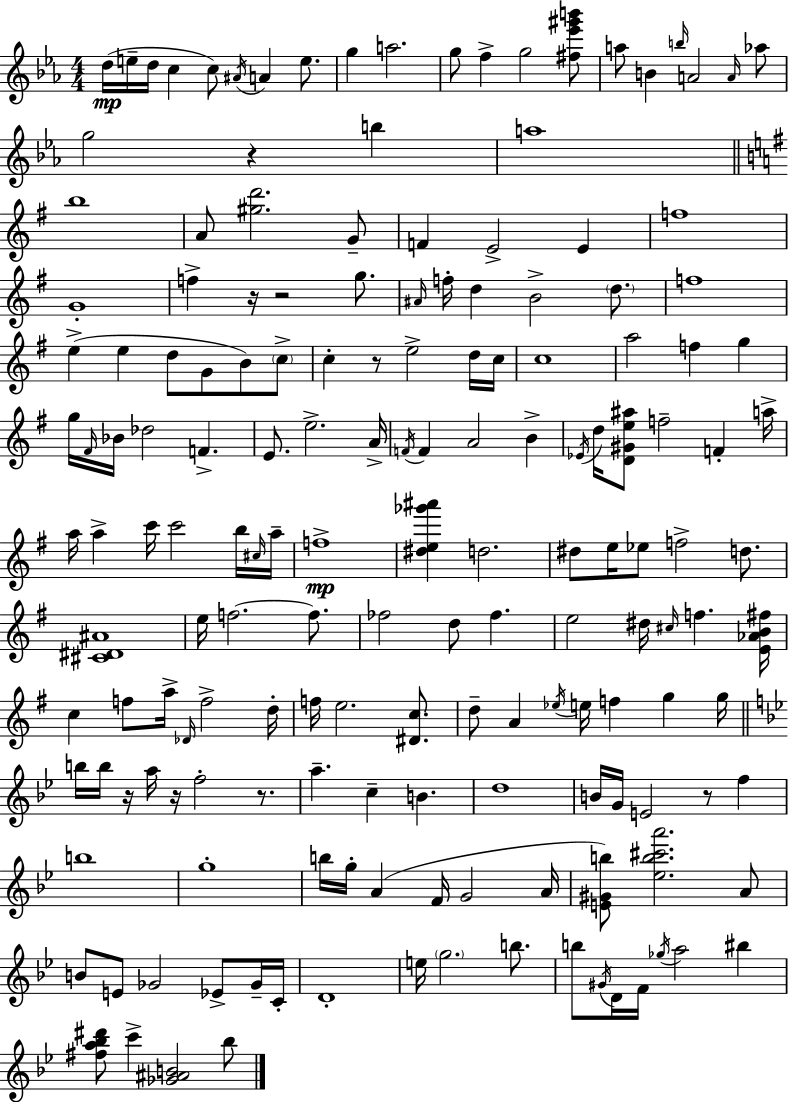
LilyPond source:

{
  \clef treble
  \numericTimeSignature
  \time 4/4
  \key ees \major
  d''16(\mp e''16-- d''16 c''4 c''8) \acciaccatura { ais'16 } a'4 e''8. | g''4 a''2. | g''8 f''4-> g''2 <fis'' ees''' gis''' b'''>8 | a''8 b'4 \grace { b''16 } a'2 \grace { a'16 } aes''8 | \break g''2 r4 b''4 | a''1 | \bar "||" \break \key g \major b''1 | a'8 <gis'' d'''>2. g'8-- | f'4 e'2-> e'4 | f''1 | \break g'1-. | f''4-> r16 r2 g''8. | \grace { ais'16 } f''16-. d''4 b'2-> \parenthesize d''8. | f''1 | \break e''4->( e''4 d''8 g'8 b'8) \parenthesize c''8-> | c''4-. r8 e''2-> d''16 c''16 | c''1 | a''2 f''4 g''4 | \break g''16 \grace { fis'16 } bes'16 des''2 f'4.-> | e'8. e''2.-> a'16-> | \acciaccatura { f'16 } f'4 a'2 b'4-> | \acciaccatura { ees'16 } d''16 <d' gis' e'' ais''>8 f''2-- f'4-. a''16-> | \break a''16 a''4-> c'''16 c'''2 b''16 \grace { cis''16 } a''16-- | f''1->\mp | <dis'' e'' ges''' ais'''>4 d''2. | dis''8 e''16 ees''8 f''2-> d''8. | \break <cis' dis' ais'>1 | e''16 f''2.~ f''8. | fes''2 d''8 fes''4. | e''2 dis''16 \grace { cis''16 } f''4. <e' aes' b' fis''>16 | \break c''4 f''8 a''16-> \grace { des'16 } f''2-> d''16-. | f''16 e''2. <dis' c''>8. | d''8-- a'4 \acciaccatura { ees''16 } e''16 f''4 g''4 g''16 | \bar "||" \break \key bes \major b''16 b''16 r16 a''16 r16 f''2-. r8. | a''4.-- c''4-- b'4. | d''1 | b'16 g'16 e'2 r8 f''4 | \break b''1 | g''1-. | b''16 g''16-. a'4( f'16 g'2 a'16 | <e' gis' b''>8) <ees'' b'' cis''' a'''>2. a'8 | \break b'8 e'8 ges'2 ees'8-> ges'16-- c'16-. | d'1-. | e''16 \parenthesize g''2. b''8. | b''8 \acciaccatura { gis'16 } d'16 f'16 \acciaccatura { ges''16 } a''2 bis''4 | \break <fis'' a'' bes'' dis'''>8 c'''4-> <ges' ais' b'>2 bes''8 | \bar "|."
}